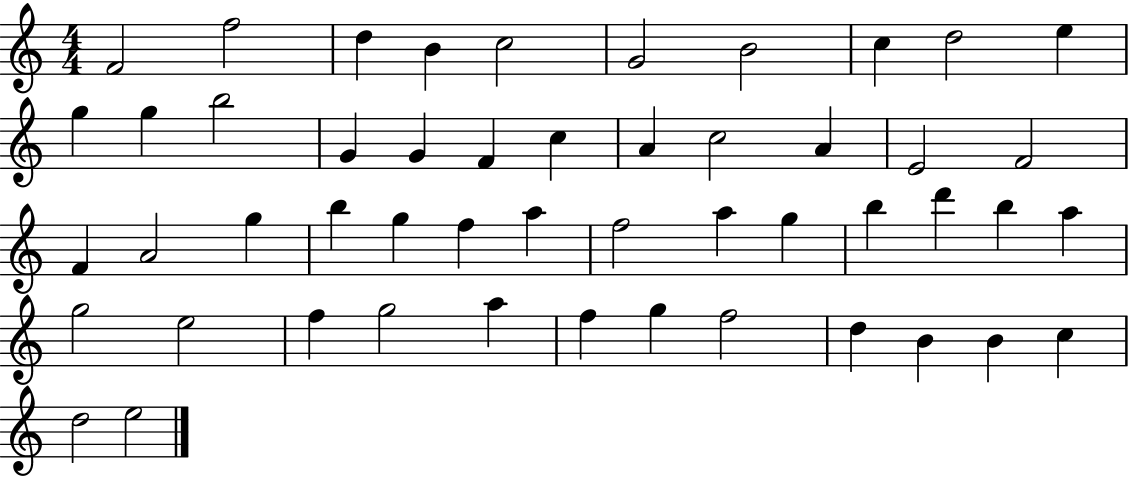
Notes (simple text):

F4/h F5/h D5/q B4/q C5/h G4/h B4/h C5/q D5/h E5/q G5/q G5/q B5/h G4/q G4/q F4/q C5/q A4/q C5/h A4/q E4/h F4/h F4/q A4/h G5/q B5/q G5/q F5/q A5/q F5/h A5/q G5/q B5/q D6/q B5/q A5/q G5/h E5/h F5/q G5/h A5/q F5/q G5/q F5/h D5/q B4/q B4/q C5/q D5/h E5/h